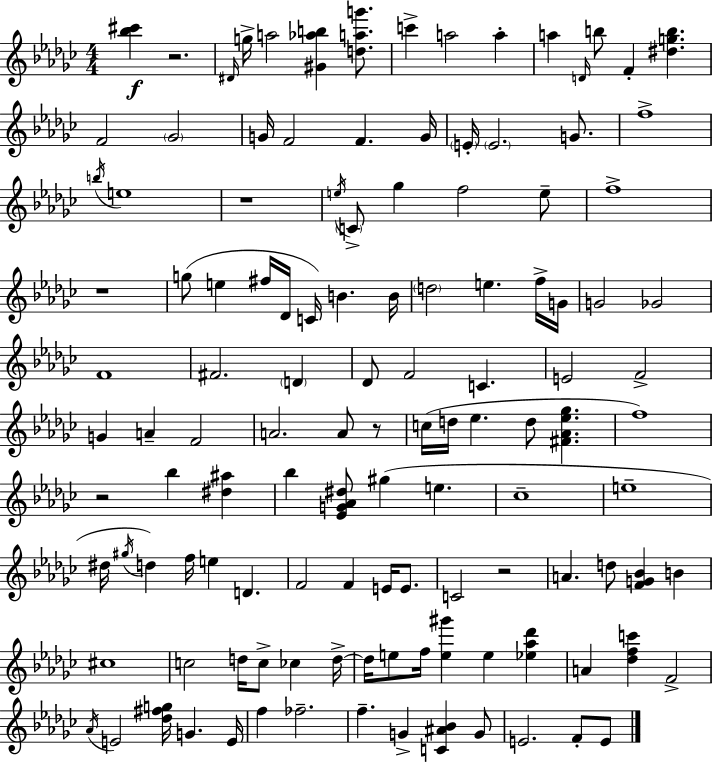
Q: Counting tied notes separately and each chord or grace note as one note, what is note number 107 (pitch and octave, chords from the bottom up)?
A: E4